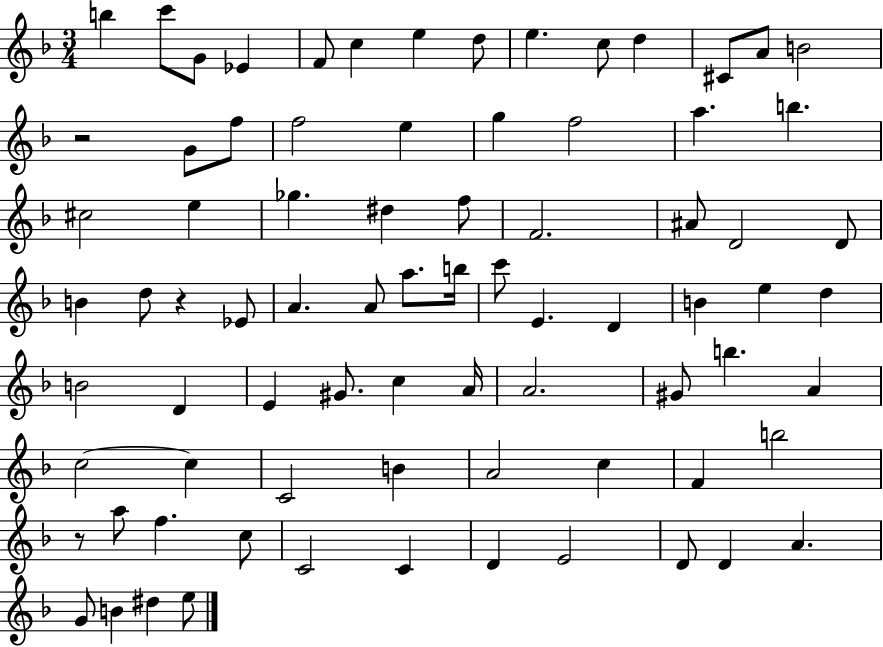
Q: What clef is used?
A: treble